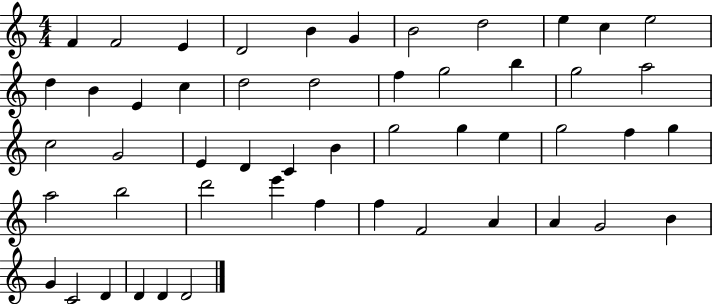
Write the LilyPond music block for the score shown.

{
  \clef treble
  \numericTimeSignature
  \time 4/4
  \key c \major
  f'4 f'2 e'4 | d'2 b'4 g'4 | b'2 d''2 | e''4 c''4 e''2 | \break d''4 b'4 e'4 c''4 | d''2 d''2 | f''4 g''2 b''4 | g''2 a''2 | \break c''2 g'2 | e'4 d'4 c'4 b'4 | g''2 g''4 e''4 | g''2 f''4 g''4 | \break a''2 b''2 | d'''2 e'''4 f''4 | f''4 f'2 a'4 | a'4 g'2 b'4 | \break g'4 c'2 d'4 | d'4 d'4 d'2 | \bar "|."
}